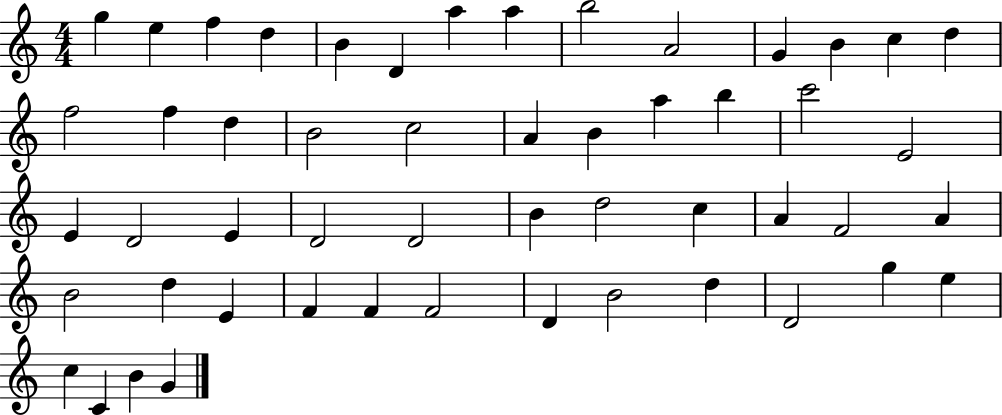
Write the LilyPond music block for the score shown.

{
  \clef treble
  \numericTimeSignature
  \time 4/4
  \key c \major
  g''4 e''4 f''4 d''4 | b'4 d'4 a''4 a''4 | b''2 a'2 | g'4 b'4 c''4 d''4 | \break f''2 f''4 d''4 | b'2 c''2 | a'4 b'4 a''4 b''4 | c'''2 e'2 | \break e'4 d'2 e'4 | d'2 d'2 | b'4 d''2 c''4 | a'4 f'2 a'4 | \break b'2 d''4 e'4 | f'4 f'4 f'2 | d'4 b'2 d''4 | d'2 g''4 e''4 | \break c''4 c'4 b'4 g'4 | \bar "|."
}